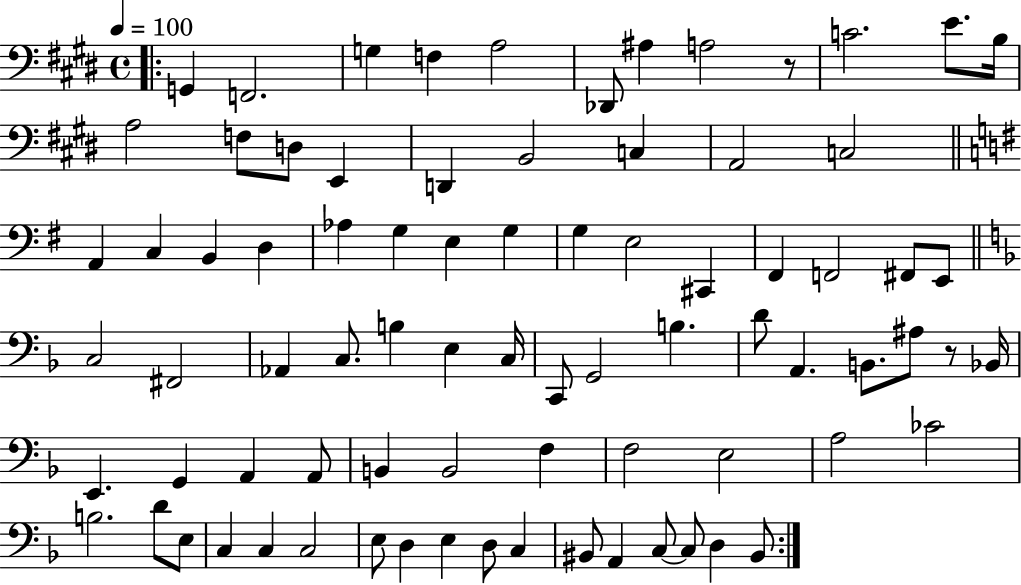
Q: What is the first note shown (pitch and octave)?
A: G2